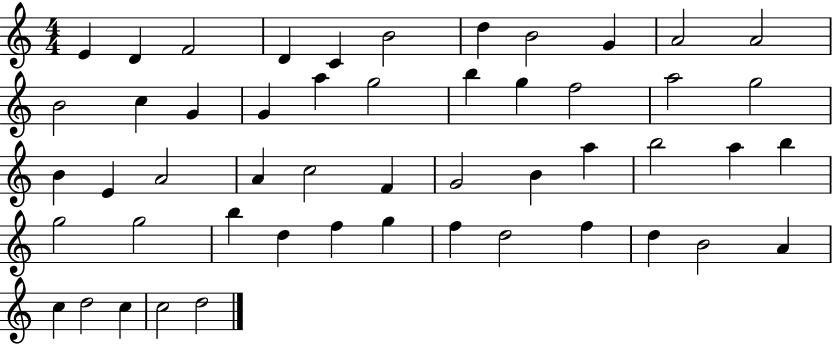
{
  \clef treble
  \numericTimeSignature
  \time 4/4
  \key c \major
  e'4 d'4 f'2 | d'4 c'4 b'2 | d''4 b'2 g'4 | a'2 a'2 | \break b'2 c''4 g'4 | g'4 a''4 g''2 | b''4 g''4 f''2 | a''2 g''2 | \break b'4 e'4 a'2 | a'4 c''2 f'4 | g'2 b'4 a''4 | b''2 a''4 b''4 | \break g''2 g''2 | b''4 d''4 f''4 g''4 | f''4 d''2 f''4 | d''4 b'2 a'4 | \break c''4 d''2 c''4 | c''2 d''2 | \bar "|."
}